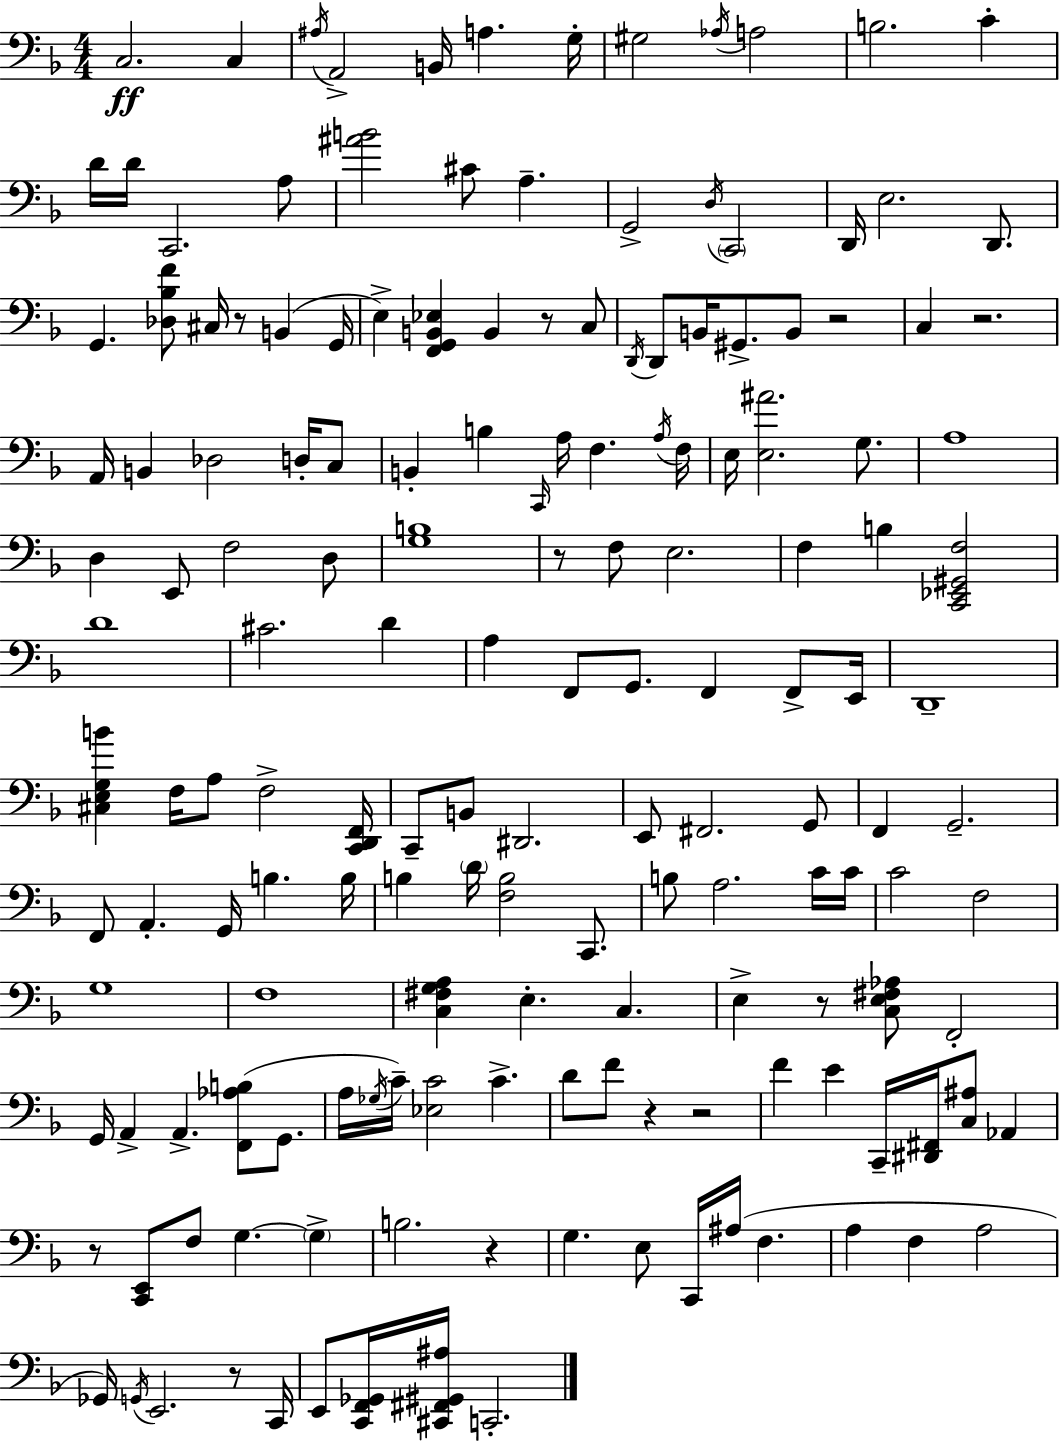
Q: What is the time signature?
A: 4/4